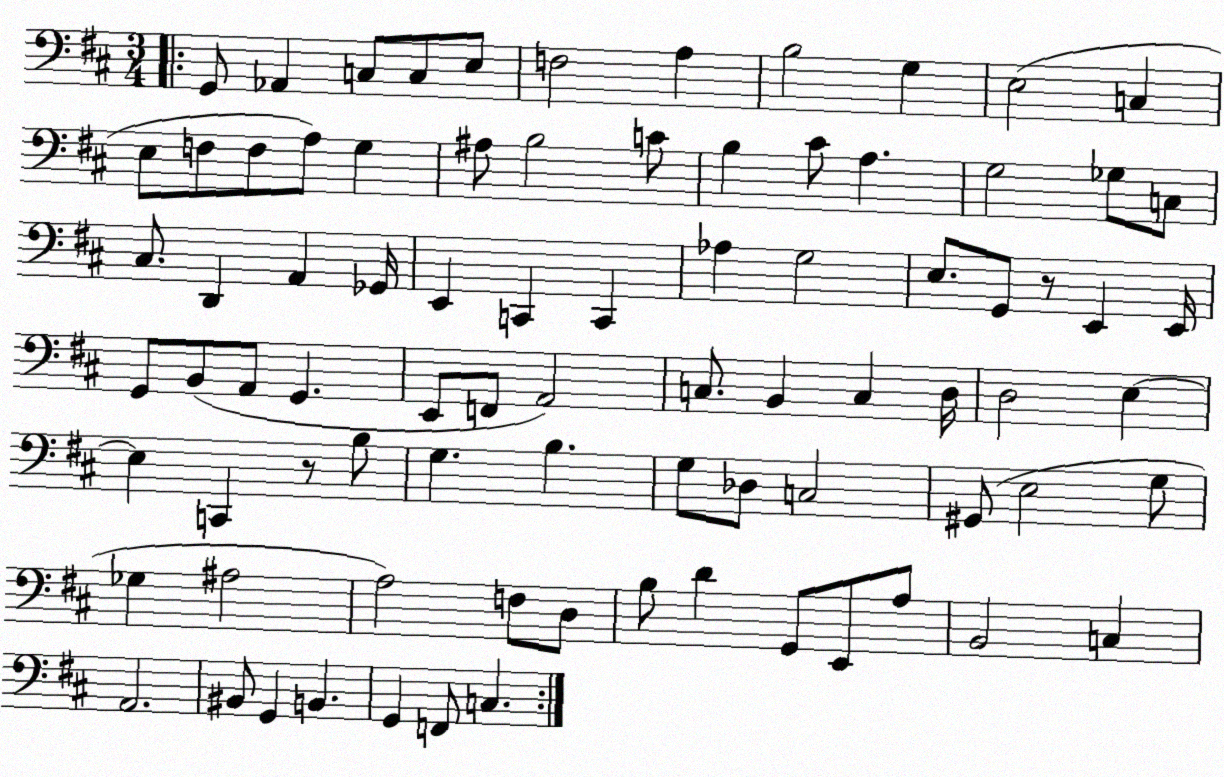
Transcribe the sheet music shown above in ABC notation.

X:1
T:
M:3/4
L:1/8
K:D clef=bass
|: G,, _A,,2 =C, =C, E, | =F,4 A,2 | B,4 G,2 | (E,4 =C,2 |
E, =F, =F, A,) G,2 | ^A, B,4 =C | B,2 C A,3 | G,4 _G, =C, |
C,3/2 D,,2 A,,2 _G,,/2 | E,,2 =C,,2 =C,,2 | _A,2 G,4 | E,3/2 G,, z E,,2 E,,/2 |
G,, (B,, A,, G,,3 | E,, =F,, A,,4) | =C,3/2 B,,2 =C,2 D,/2 | D,4 E,2- |
E,2 =C,,2 z B, | G,3 B,3 | G, _D, =C,4 | (^G,, E,4 =G, |
_G,2 ^A,4 | A,4) =F, D, | B, D2 G,, E,, A, | B,,4 =C,2 |
A,,6 | ^B,, G,,2 =B,,3 | G,,2 =F,, =C,3 :|